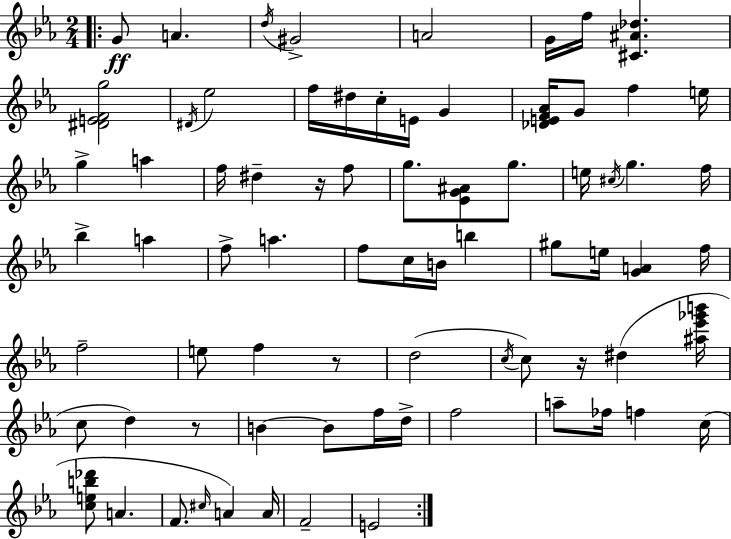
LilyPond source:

{
  \clef treble
  \numericTimeSignature
  \time 2/4
  \key c \minor
  \repeat volta 2 { \bar ".|:" g'8\ff a'4. | \acciaccatura { d''16 } gis'2-> | a'2 | g'16 f''16 <cis' ais' des''>4. | \break <dis' e' f' g''>2 | \acciaccatura { dis'16 } ees''2 | f''16 dis''16 c''16-. e'16 g'4 | <des' e' f' aes'>16 g'8 f''4 e''16 | \break g''4-> a''4 | f''16 dis''4-- r16 f''8 | g''8. <ees' g' ais'>8 g''8. | e''16 \acciaccatura { cis''16 } g''4. f''16 | \break bes''4-> a''4 | f''8-> a''4. | f''8 c''16 b'16 b''4 | gis''8 e''16 <g' a'>4 f''16 | \break f''2-- | e''8 f''4 r8 | d''2( | \acciaccatura { c''16 } c''8) r16 dis''4( <ais'' ees''' ges''' b'''>16 | \break c''8 d''4) r8 | b'4~ b'8 f''16 d''16-> | f''2 | a''8-- fes''16 f''4 c''16( | \break <c'' e'' b'' des'''>8 a'4. | f'8. \grace { cis''16 } a'4) a'16 | f'2-- | e'2 | \break }
}